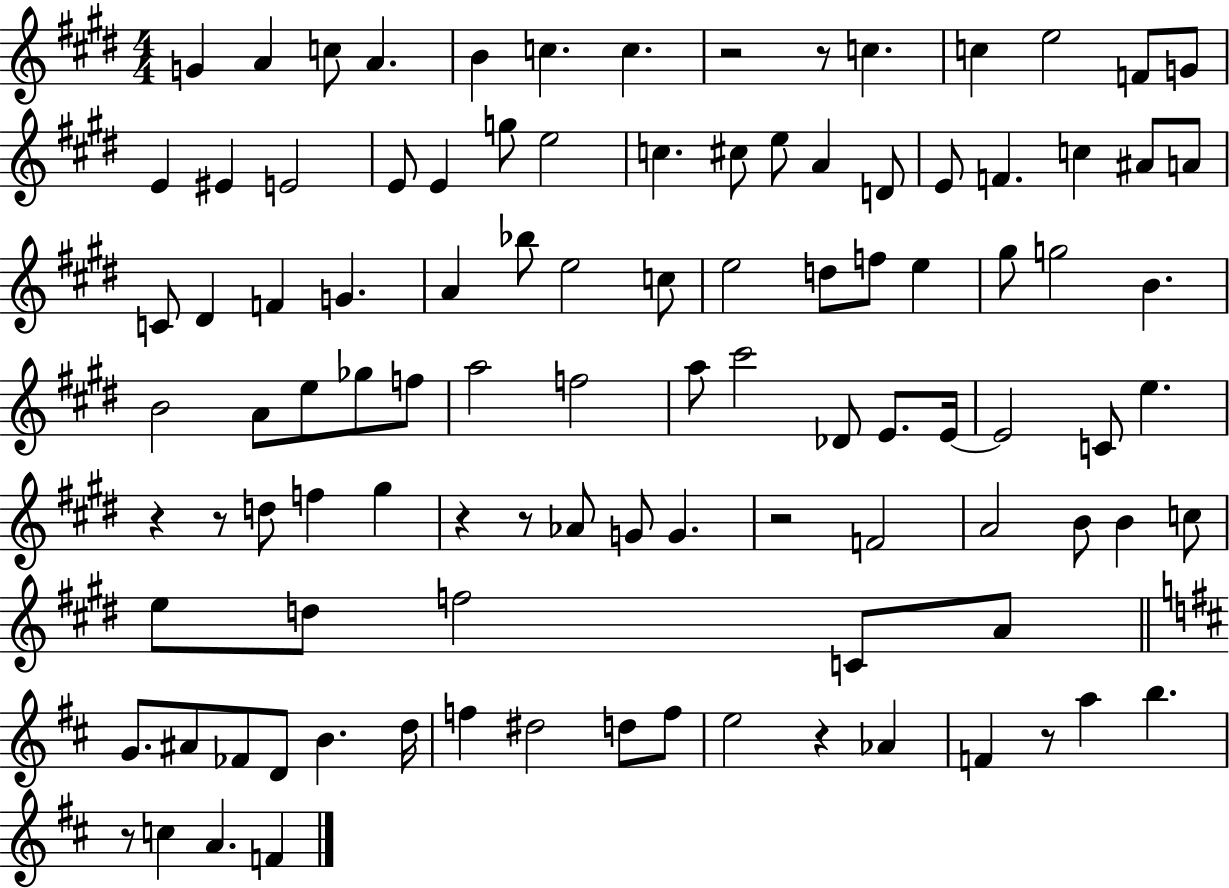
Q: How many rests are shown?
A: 10